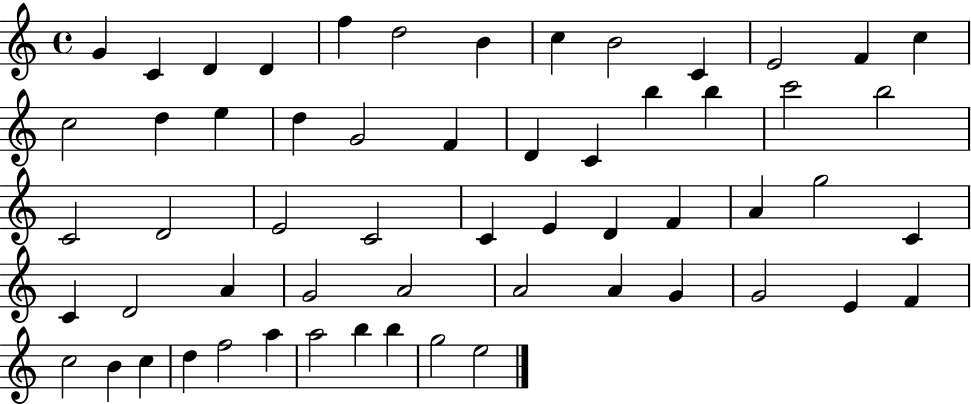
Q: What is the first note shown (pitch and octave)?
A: G4